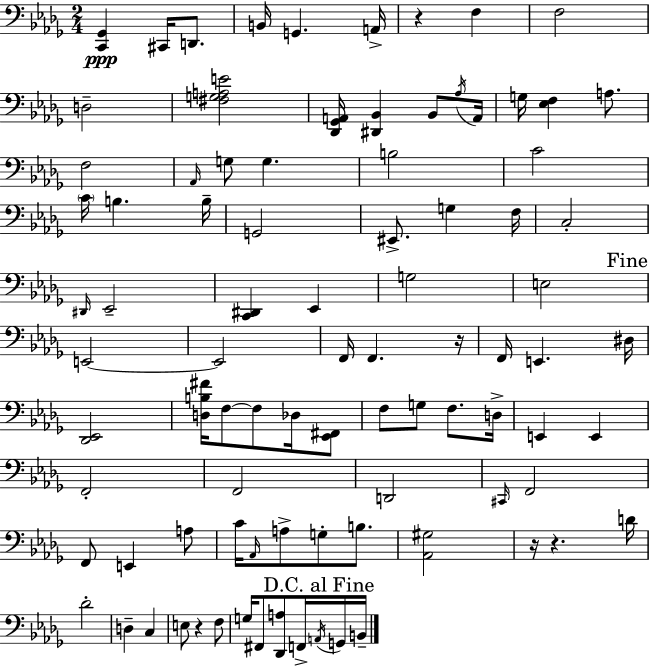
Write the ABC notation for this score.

X:1
T:
M:2/4
L:1/8
K:Bbm clef=bass
!ppp![C,,G,,]2 ^C,,/2 =D,,3/2 | =B,,/2 =G,,3 !accent!=A,,/2 | z2 F,2 | F,4 |
!tenuto!=D,4 | [^F,=G,=A,=E]4 | [D,,G,,=A,,]/2 [^D,,B,,]2 B,, {/_A,/2} =A,,/2 | =G,/2 [E,F,]2 =A,3/2 |
F,4 | {A,,/2} =G, =G,3 | =B,4 | C4 |
C/2 =B,3 !tenuto!=B,/2 | =G,,4 | !accent!^E,,3/2 =G,2 F,/2 | .C,4 |
{^D,,/2} !tenuto!E,,4 | [C,,^D,,]2 E,,2 | =G,4 | =E,4 "^Fine"|
=E,,4- | =E,,4 | F,,/2 F,,3 z/2 | F,,/2 =E,,3 ^D,/2 |
[D,,E,,]4 | [=D,=B,^F]/2 =F,- =F, _D,/2 [E,,^F,,] | F, =G, F,3/2 !accent!=D,/2 | =E,,2 =E,,2 |
.F,,4 | F,,4 | =D,,4 | {^C,,/2} F,,4 |
F,, =E,,2 =A, | C/2 {A,,/2} !accent!=A, .=G, =B,3/2 | [A,,^G,]4 | z/2 z3 =D/2 |
.D4 | !tenuto!=D,2 C,2 | =E, z2 F, | =G,/2 ^F,, [D,,=A,] !accent!=F,,/2 {/=A,,/2} =G,,/2 !tenuto!=B,,/2 "^D.C. al Fine"|]